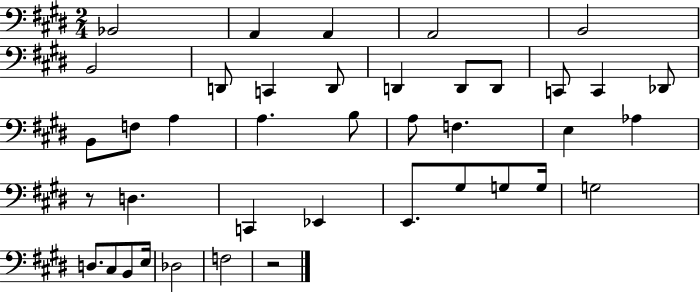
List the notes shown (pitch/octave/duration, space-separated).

Bb2/h A2/q A2/q A2/h B2/h B2/h D2/e C2/q D2/e D2/q D2/e D2/e C2/e C2/q Db2/e B2/e F3/e A3/q A3/q. B3/e A3/e F3/q. E3/q Ab3/q R/e D3/q. C2/q Eb2/q E2/e. G#3/e G3/e G3/s G3/h D3/e. C#3/e B2/e E3/s Db3/h F3/h R/h